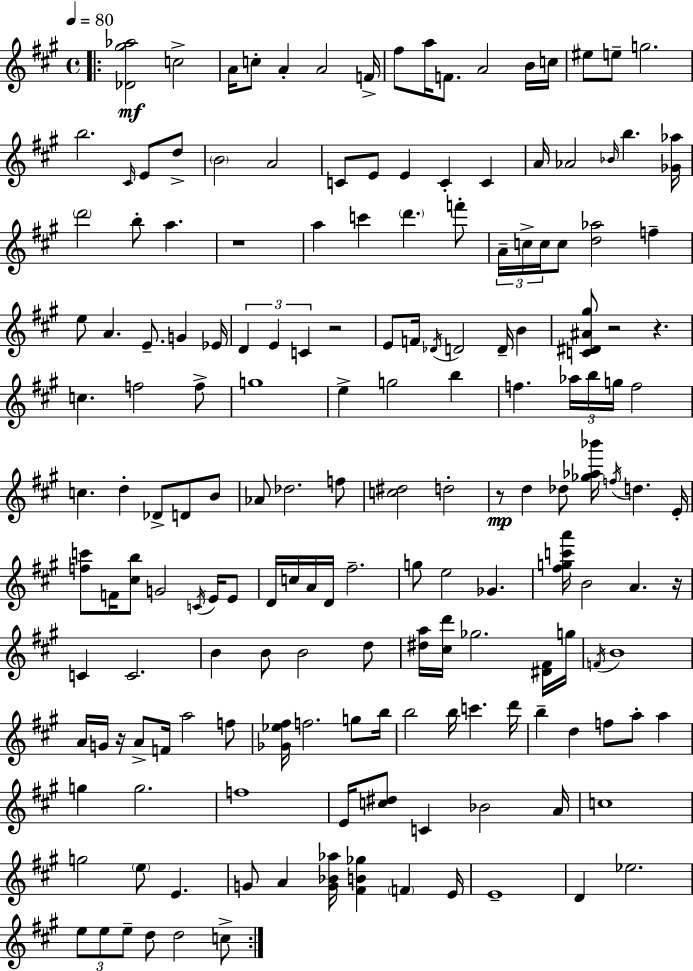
[Db4,G#5,Ab5]/h C5/h A4/s C5/e A4/q A4/h F4/s F#5/e A5/s F4/e. A4/h B4/s C5/s E#5/e E5/e G5/h. B5/h. {C#4/s} E4/e D5/e B4/h A4/h C4/e E4/e E4/q C4/q C4/q A4/s Ab4/h {Bb4/s} B5/q. [Gb4,Ab5]/s D6/h B5/e A5/q. R/w A5/q C6/q D6/q. F6/e 3(A4/s C5/s C5/s) C5/e [D5,Ab5]/h F5/q E5/e A4/q. E4/e. G4/q Eb4/s 3(D4/q E4/q C4/q) R/h E4/e F4/s {Db4/s} D4/h D4/s B4/q [C4,D#4,A#4,G#5]/e R/h R/q. C5/q. F5/h F5/e G5/w E5/q G5/h B5/q F5/q. 3(Ab5/s B5/s G5/s) F5/h C5/q. D5/q Db4/e D4/e B4/e Ab4/e Db5/h. F5/e [C5,D#5]/h D5/h R/e D5/q Db5/e [Gb5,Ab5,Bb6]/s {F5/s} D5/q. E4/s [F5,C6]/e F4/s [C#5,B5]/e G4/h {C4/s} E4/s E4/e D4/s C5/s A4/s D4/s F#5/h. G5/e E5/h Gb4/q. [F#5,G5,C6,A6]/s B4/h A4/q. R/s C4/q C4/h. B4/q B4/e B4/h D5/e [D#5,A5]/s [C#5,D6]/s Gb5/h. [D#4,F#4]/s G5/s {F4/s} B4/w A4/s G4/s R/s A4/e F4/s A5/h F5/e [Gb4,Eb5,F#5]/s F5/h. G5/e B5/s B5/h B5/s C6/q. D6/s B5/q D5/q F5/e A5/e A5/q G5/q G5/h. F5/w E4/s [C5,D#5]/e C4/q Bb4/h A4/s C5/w G5/h E5/e E4/q. G4/e A4/q [G4,Bb4,Ab5]/s [F#4,B4,Gb5]/q F4/q E4/s E4/w D4/q Eb5/h. 3(E5/e E5/e E5/e) D5/e D5/h C5/e